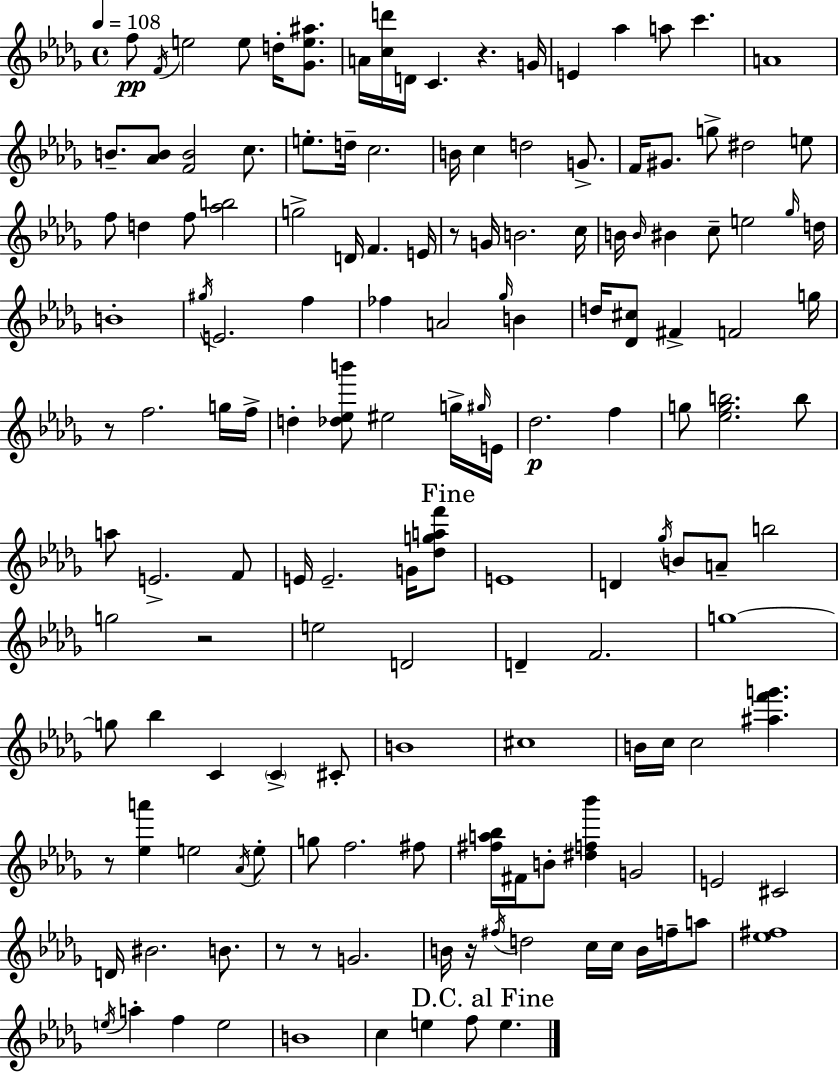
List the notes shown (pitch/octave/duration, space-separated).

F5/e {F4/s} E5/h E5/e D5/s [Gb4,E5,A#5]/e. A4/s [C5,D6]/s D4/s C4/q. R/q. G4/s E4/q Ab5/q A5/e C6/q. A4/w B4/e. [Ab4,B4]/e [F4,B4]/h C5/e. E5/e. D5/s C5/h. B4/s C5/q D5/h G4/e. F4/s G#4/e. G5/e D#5/h E5/e F5/e D5/q F5/e [Ab5,B5]/h G5/h D4/s F4/q. E4/s R/e G4/s B4/h. C5/s B4/s {B4/s} B#4/q C5/e E5/h {Gb5/s} D5/s B4/w {G#5/s} E4/h. F5/q Fb5/q A4/h {Gb5/s} B4/q D5/s [Db4,C#5]/e F#4/q F4/h G5/s R/e F5/h. G5/s F5/s D5/q [Db5,Eb5,B6]/e E#5/h G5/s {G#5/s} E4/s Db5/h. F5/q G5/e [Eb5,G5,B5]/h. B5/e A5/e E4/h. F4/e E4/s E4/h. G4/s [Db5,G5,A5,F6]/e E4/w D4/q {Gb5/s} B4/e A4/e B5/h G5/h R/h E5/h D4/h D4/q F4/h. G5/w G5/e Bb5/q C4/q C4/q C#4/e B4/w C#5/w B4/s C5/s C5/h [A#5,F6,G6]/q. R/e [Eb5,A6]/q E5/h {Ab4/s} E5/e G5/e F5/h. F#5/e [F#5,A5,Bb5]/s F#4/s B4/e [D#5,F5,Bb6]/q G4/h E4/h C#4/h D4/s B#4/h. B4/e. R/e R/e G4/h. B4/s R/s {F#5/s} D5/h C5/s C5/s B4/s F5/s A5/e [Eb5,F#5]/w {E5/s} A5/q F5/q E5/h B4/w C5/q E5/q F5/e E5/q.